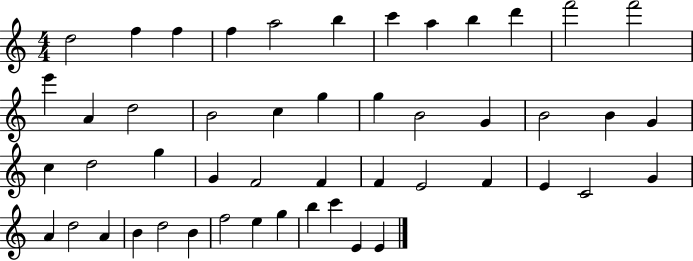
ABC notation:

X:1
T:
M:4/4
L:1/8
K:C
d4 f2 f2 | f2 a4 b2 | c'2 a2 b2 d'2 | f'4 f'4 |
e'2 A2 d4 | B4 c2 g2 | g2 B4 G2 | B4 B2 G2 |
c2 d4 g2 | G2 F4 F2 | F2 E4 F2 | E2 C4 G2 |
A2 d4 A2 | B2 d4 B2 | f4 e2 g2 | b2 c'2 E2 E2 |]